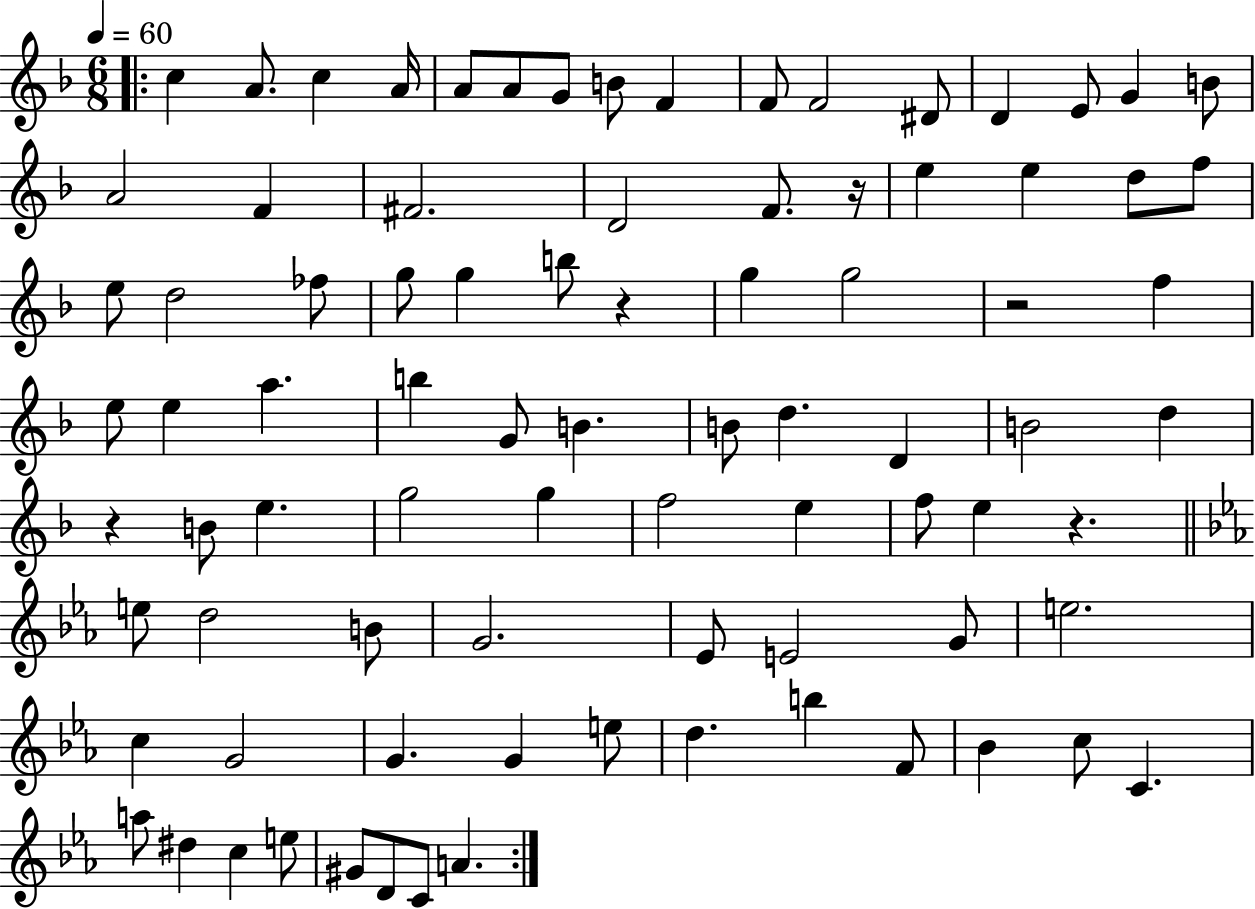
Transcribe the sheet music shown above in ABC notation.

X:1
T:
M:6/8
L:1/8
Q:1/4=60
K:F
|: c2 A3/2 c2 A/2 | A A G =B F2 | F F4 ^D | D2 E G2 =B |
A4 F2 | ^F6 | D4 F3/2 z/2 | e2 e2 d f |
e d4 _f | g g2 =b z2 | g2 g4 | z4 f2 |
e e2 a3 | =b2 G =B3 | =B d3 D2 | =B4 d2 |
z2 =B e3 | g4 g2 | f4 e2 | f e2 z3 ||
K:Eb
=e d4 =B | G6 | E =E4 G | =e6 |
c2 G4 | G3 G2 =e | d3 =b2 F | B2 c C3 |
=a ^d2 c2 =e | ^G D C =A3 :|